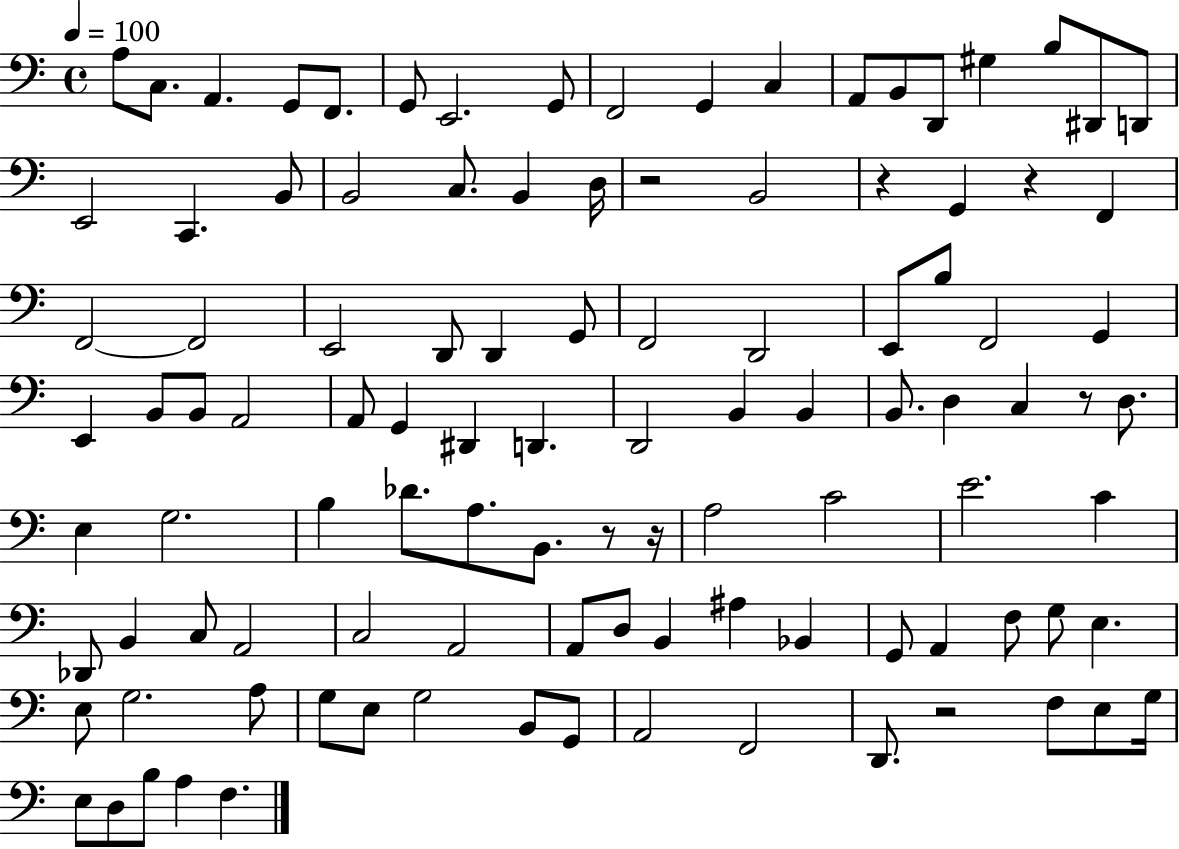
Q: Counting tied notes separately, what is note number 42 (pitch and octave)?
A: B2